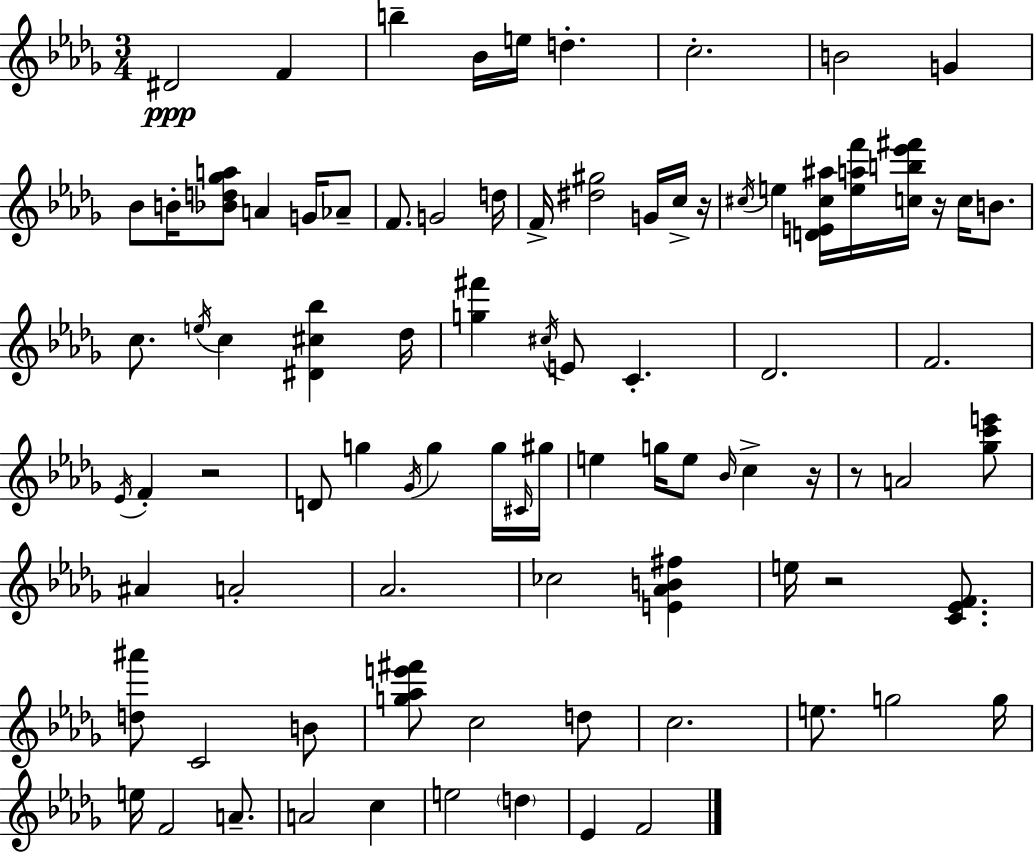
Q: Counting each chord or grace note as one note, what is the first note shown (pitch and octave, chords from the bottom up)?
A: D#4